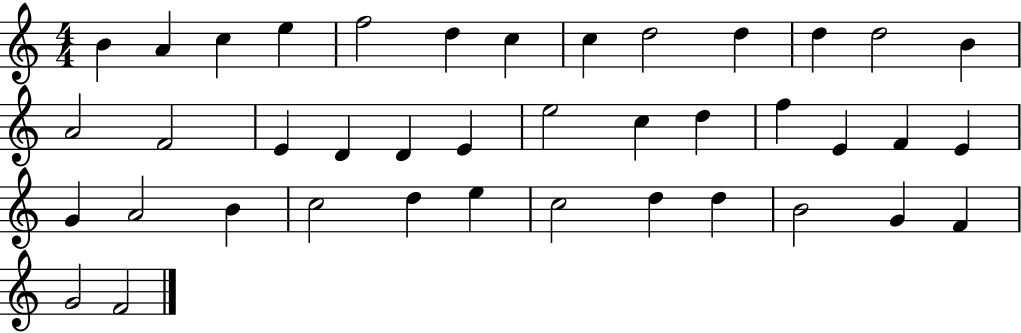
B4/q A4/q C5/q E5/q F5/h D5/q C5/q C5/q D5/h D5/q D5/q D5/h B4/q A4/h F4/h E4/q D4/q D4/q E4/q E5/h C5/q D5/q F5/q E4/q F4/q E4/q G4/q A4/h B4/q C5/h D5/q E5/q C5/h D5/q D5/q B4/h G4/q F4/q G4/h F4/h